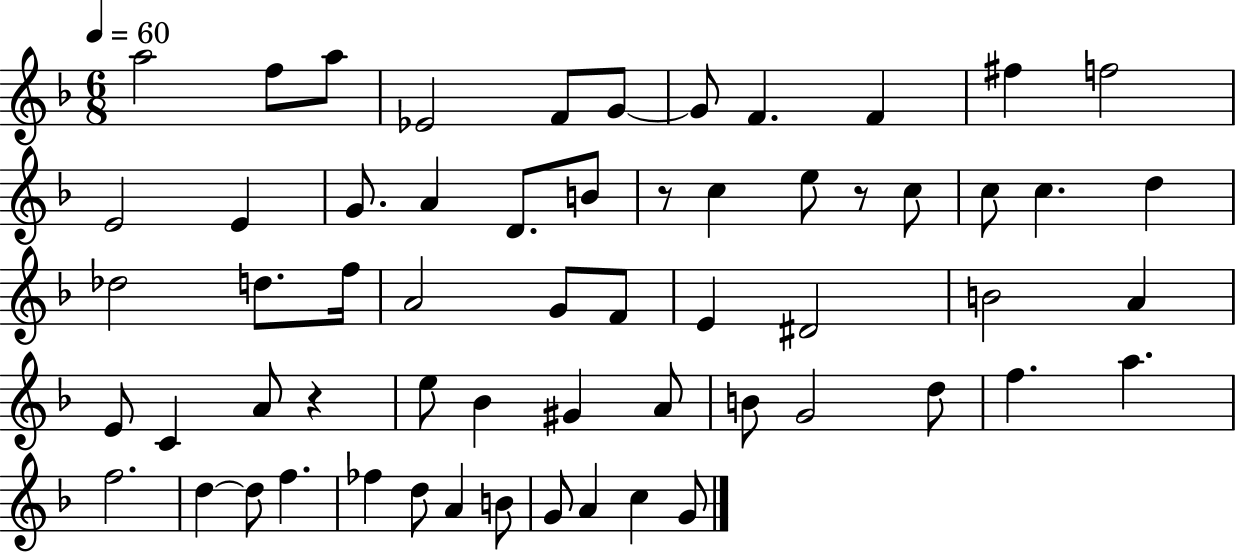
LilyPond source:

{
  \clef treble
  \numericTimeSignature
  \time 6/8
  \key f \major
  \tempo 4 = 60
  a''2 f''8 a''8 | ees'2 f'8 g'8~ | g'8 f'4. f'4 | fis''4 f''2 | \break e'2 e'4 | g'8. a'4 d'8. b'8 | r8 c''4 e''8 r8 c''8 | c''8 c''4. d''4 | \break des''2 d''8. f''16 | a'2 g'8 f'8 | e'4 dis'2 | b'2 a'4 | \break e'8 c'4 a'8 r4 | e''8 bes'4 gis'4 a'8 | b'8 g'2 d''8 | f''4. a''4. | \break f''2. | d''4~ d''8 f''4. | fes''4 d''8 a'4 b'8 | g'8 a'4 c''4 g'8 | \break \bar "|."
}